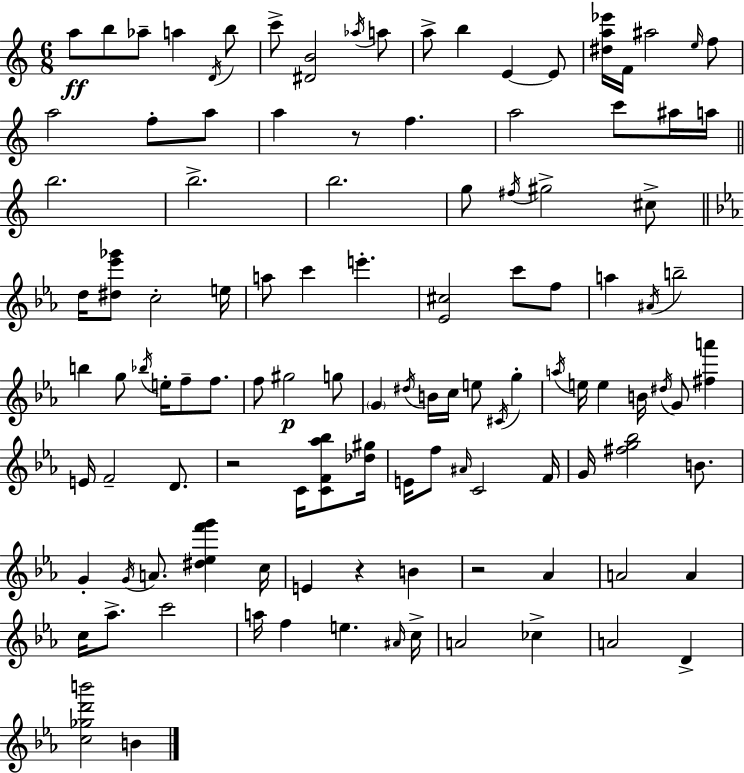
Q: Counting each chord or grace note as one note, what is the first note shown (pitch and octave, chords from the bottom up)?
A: A5